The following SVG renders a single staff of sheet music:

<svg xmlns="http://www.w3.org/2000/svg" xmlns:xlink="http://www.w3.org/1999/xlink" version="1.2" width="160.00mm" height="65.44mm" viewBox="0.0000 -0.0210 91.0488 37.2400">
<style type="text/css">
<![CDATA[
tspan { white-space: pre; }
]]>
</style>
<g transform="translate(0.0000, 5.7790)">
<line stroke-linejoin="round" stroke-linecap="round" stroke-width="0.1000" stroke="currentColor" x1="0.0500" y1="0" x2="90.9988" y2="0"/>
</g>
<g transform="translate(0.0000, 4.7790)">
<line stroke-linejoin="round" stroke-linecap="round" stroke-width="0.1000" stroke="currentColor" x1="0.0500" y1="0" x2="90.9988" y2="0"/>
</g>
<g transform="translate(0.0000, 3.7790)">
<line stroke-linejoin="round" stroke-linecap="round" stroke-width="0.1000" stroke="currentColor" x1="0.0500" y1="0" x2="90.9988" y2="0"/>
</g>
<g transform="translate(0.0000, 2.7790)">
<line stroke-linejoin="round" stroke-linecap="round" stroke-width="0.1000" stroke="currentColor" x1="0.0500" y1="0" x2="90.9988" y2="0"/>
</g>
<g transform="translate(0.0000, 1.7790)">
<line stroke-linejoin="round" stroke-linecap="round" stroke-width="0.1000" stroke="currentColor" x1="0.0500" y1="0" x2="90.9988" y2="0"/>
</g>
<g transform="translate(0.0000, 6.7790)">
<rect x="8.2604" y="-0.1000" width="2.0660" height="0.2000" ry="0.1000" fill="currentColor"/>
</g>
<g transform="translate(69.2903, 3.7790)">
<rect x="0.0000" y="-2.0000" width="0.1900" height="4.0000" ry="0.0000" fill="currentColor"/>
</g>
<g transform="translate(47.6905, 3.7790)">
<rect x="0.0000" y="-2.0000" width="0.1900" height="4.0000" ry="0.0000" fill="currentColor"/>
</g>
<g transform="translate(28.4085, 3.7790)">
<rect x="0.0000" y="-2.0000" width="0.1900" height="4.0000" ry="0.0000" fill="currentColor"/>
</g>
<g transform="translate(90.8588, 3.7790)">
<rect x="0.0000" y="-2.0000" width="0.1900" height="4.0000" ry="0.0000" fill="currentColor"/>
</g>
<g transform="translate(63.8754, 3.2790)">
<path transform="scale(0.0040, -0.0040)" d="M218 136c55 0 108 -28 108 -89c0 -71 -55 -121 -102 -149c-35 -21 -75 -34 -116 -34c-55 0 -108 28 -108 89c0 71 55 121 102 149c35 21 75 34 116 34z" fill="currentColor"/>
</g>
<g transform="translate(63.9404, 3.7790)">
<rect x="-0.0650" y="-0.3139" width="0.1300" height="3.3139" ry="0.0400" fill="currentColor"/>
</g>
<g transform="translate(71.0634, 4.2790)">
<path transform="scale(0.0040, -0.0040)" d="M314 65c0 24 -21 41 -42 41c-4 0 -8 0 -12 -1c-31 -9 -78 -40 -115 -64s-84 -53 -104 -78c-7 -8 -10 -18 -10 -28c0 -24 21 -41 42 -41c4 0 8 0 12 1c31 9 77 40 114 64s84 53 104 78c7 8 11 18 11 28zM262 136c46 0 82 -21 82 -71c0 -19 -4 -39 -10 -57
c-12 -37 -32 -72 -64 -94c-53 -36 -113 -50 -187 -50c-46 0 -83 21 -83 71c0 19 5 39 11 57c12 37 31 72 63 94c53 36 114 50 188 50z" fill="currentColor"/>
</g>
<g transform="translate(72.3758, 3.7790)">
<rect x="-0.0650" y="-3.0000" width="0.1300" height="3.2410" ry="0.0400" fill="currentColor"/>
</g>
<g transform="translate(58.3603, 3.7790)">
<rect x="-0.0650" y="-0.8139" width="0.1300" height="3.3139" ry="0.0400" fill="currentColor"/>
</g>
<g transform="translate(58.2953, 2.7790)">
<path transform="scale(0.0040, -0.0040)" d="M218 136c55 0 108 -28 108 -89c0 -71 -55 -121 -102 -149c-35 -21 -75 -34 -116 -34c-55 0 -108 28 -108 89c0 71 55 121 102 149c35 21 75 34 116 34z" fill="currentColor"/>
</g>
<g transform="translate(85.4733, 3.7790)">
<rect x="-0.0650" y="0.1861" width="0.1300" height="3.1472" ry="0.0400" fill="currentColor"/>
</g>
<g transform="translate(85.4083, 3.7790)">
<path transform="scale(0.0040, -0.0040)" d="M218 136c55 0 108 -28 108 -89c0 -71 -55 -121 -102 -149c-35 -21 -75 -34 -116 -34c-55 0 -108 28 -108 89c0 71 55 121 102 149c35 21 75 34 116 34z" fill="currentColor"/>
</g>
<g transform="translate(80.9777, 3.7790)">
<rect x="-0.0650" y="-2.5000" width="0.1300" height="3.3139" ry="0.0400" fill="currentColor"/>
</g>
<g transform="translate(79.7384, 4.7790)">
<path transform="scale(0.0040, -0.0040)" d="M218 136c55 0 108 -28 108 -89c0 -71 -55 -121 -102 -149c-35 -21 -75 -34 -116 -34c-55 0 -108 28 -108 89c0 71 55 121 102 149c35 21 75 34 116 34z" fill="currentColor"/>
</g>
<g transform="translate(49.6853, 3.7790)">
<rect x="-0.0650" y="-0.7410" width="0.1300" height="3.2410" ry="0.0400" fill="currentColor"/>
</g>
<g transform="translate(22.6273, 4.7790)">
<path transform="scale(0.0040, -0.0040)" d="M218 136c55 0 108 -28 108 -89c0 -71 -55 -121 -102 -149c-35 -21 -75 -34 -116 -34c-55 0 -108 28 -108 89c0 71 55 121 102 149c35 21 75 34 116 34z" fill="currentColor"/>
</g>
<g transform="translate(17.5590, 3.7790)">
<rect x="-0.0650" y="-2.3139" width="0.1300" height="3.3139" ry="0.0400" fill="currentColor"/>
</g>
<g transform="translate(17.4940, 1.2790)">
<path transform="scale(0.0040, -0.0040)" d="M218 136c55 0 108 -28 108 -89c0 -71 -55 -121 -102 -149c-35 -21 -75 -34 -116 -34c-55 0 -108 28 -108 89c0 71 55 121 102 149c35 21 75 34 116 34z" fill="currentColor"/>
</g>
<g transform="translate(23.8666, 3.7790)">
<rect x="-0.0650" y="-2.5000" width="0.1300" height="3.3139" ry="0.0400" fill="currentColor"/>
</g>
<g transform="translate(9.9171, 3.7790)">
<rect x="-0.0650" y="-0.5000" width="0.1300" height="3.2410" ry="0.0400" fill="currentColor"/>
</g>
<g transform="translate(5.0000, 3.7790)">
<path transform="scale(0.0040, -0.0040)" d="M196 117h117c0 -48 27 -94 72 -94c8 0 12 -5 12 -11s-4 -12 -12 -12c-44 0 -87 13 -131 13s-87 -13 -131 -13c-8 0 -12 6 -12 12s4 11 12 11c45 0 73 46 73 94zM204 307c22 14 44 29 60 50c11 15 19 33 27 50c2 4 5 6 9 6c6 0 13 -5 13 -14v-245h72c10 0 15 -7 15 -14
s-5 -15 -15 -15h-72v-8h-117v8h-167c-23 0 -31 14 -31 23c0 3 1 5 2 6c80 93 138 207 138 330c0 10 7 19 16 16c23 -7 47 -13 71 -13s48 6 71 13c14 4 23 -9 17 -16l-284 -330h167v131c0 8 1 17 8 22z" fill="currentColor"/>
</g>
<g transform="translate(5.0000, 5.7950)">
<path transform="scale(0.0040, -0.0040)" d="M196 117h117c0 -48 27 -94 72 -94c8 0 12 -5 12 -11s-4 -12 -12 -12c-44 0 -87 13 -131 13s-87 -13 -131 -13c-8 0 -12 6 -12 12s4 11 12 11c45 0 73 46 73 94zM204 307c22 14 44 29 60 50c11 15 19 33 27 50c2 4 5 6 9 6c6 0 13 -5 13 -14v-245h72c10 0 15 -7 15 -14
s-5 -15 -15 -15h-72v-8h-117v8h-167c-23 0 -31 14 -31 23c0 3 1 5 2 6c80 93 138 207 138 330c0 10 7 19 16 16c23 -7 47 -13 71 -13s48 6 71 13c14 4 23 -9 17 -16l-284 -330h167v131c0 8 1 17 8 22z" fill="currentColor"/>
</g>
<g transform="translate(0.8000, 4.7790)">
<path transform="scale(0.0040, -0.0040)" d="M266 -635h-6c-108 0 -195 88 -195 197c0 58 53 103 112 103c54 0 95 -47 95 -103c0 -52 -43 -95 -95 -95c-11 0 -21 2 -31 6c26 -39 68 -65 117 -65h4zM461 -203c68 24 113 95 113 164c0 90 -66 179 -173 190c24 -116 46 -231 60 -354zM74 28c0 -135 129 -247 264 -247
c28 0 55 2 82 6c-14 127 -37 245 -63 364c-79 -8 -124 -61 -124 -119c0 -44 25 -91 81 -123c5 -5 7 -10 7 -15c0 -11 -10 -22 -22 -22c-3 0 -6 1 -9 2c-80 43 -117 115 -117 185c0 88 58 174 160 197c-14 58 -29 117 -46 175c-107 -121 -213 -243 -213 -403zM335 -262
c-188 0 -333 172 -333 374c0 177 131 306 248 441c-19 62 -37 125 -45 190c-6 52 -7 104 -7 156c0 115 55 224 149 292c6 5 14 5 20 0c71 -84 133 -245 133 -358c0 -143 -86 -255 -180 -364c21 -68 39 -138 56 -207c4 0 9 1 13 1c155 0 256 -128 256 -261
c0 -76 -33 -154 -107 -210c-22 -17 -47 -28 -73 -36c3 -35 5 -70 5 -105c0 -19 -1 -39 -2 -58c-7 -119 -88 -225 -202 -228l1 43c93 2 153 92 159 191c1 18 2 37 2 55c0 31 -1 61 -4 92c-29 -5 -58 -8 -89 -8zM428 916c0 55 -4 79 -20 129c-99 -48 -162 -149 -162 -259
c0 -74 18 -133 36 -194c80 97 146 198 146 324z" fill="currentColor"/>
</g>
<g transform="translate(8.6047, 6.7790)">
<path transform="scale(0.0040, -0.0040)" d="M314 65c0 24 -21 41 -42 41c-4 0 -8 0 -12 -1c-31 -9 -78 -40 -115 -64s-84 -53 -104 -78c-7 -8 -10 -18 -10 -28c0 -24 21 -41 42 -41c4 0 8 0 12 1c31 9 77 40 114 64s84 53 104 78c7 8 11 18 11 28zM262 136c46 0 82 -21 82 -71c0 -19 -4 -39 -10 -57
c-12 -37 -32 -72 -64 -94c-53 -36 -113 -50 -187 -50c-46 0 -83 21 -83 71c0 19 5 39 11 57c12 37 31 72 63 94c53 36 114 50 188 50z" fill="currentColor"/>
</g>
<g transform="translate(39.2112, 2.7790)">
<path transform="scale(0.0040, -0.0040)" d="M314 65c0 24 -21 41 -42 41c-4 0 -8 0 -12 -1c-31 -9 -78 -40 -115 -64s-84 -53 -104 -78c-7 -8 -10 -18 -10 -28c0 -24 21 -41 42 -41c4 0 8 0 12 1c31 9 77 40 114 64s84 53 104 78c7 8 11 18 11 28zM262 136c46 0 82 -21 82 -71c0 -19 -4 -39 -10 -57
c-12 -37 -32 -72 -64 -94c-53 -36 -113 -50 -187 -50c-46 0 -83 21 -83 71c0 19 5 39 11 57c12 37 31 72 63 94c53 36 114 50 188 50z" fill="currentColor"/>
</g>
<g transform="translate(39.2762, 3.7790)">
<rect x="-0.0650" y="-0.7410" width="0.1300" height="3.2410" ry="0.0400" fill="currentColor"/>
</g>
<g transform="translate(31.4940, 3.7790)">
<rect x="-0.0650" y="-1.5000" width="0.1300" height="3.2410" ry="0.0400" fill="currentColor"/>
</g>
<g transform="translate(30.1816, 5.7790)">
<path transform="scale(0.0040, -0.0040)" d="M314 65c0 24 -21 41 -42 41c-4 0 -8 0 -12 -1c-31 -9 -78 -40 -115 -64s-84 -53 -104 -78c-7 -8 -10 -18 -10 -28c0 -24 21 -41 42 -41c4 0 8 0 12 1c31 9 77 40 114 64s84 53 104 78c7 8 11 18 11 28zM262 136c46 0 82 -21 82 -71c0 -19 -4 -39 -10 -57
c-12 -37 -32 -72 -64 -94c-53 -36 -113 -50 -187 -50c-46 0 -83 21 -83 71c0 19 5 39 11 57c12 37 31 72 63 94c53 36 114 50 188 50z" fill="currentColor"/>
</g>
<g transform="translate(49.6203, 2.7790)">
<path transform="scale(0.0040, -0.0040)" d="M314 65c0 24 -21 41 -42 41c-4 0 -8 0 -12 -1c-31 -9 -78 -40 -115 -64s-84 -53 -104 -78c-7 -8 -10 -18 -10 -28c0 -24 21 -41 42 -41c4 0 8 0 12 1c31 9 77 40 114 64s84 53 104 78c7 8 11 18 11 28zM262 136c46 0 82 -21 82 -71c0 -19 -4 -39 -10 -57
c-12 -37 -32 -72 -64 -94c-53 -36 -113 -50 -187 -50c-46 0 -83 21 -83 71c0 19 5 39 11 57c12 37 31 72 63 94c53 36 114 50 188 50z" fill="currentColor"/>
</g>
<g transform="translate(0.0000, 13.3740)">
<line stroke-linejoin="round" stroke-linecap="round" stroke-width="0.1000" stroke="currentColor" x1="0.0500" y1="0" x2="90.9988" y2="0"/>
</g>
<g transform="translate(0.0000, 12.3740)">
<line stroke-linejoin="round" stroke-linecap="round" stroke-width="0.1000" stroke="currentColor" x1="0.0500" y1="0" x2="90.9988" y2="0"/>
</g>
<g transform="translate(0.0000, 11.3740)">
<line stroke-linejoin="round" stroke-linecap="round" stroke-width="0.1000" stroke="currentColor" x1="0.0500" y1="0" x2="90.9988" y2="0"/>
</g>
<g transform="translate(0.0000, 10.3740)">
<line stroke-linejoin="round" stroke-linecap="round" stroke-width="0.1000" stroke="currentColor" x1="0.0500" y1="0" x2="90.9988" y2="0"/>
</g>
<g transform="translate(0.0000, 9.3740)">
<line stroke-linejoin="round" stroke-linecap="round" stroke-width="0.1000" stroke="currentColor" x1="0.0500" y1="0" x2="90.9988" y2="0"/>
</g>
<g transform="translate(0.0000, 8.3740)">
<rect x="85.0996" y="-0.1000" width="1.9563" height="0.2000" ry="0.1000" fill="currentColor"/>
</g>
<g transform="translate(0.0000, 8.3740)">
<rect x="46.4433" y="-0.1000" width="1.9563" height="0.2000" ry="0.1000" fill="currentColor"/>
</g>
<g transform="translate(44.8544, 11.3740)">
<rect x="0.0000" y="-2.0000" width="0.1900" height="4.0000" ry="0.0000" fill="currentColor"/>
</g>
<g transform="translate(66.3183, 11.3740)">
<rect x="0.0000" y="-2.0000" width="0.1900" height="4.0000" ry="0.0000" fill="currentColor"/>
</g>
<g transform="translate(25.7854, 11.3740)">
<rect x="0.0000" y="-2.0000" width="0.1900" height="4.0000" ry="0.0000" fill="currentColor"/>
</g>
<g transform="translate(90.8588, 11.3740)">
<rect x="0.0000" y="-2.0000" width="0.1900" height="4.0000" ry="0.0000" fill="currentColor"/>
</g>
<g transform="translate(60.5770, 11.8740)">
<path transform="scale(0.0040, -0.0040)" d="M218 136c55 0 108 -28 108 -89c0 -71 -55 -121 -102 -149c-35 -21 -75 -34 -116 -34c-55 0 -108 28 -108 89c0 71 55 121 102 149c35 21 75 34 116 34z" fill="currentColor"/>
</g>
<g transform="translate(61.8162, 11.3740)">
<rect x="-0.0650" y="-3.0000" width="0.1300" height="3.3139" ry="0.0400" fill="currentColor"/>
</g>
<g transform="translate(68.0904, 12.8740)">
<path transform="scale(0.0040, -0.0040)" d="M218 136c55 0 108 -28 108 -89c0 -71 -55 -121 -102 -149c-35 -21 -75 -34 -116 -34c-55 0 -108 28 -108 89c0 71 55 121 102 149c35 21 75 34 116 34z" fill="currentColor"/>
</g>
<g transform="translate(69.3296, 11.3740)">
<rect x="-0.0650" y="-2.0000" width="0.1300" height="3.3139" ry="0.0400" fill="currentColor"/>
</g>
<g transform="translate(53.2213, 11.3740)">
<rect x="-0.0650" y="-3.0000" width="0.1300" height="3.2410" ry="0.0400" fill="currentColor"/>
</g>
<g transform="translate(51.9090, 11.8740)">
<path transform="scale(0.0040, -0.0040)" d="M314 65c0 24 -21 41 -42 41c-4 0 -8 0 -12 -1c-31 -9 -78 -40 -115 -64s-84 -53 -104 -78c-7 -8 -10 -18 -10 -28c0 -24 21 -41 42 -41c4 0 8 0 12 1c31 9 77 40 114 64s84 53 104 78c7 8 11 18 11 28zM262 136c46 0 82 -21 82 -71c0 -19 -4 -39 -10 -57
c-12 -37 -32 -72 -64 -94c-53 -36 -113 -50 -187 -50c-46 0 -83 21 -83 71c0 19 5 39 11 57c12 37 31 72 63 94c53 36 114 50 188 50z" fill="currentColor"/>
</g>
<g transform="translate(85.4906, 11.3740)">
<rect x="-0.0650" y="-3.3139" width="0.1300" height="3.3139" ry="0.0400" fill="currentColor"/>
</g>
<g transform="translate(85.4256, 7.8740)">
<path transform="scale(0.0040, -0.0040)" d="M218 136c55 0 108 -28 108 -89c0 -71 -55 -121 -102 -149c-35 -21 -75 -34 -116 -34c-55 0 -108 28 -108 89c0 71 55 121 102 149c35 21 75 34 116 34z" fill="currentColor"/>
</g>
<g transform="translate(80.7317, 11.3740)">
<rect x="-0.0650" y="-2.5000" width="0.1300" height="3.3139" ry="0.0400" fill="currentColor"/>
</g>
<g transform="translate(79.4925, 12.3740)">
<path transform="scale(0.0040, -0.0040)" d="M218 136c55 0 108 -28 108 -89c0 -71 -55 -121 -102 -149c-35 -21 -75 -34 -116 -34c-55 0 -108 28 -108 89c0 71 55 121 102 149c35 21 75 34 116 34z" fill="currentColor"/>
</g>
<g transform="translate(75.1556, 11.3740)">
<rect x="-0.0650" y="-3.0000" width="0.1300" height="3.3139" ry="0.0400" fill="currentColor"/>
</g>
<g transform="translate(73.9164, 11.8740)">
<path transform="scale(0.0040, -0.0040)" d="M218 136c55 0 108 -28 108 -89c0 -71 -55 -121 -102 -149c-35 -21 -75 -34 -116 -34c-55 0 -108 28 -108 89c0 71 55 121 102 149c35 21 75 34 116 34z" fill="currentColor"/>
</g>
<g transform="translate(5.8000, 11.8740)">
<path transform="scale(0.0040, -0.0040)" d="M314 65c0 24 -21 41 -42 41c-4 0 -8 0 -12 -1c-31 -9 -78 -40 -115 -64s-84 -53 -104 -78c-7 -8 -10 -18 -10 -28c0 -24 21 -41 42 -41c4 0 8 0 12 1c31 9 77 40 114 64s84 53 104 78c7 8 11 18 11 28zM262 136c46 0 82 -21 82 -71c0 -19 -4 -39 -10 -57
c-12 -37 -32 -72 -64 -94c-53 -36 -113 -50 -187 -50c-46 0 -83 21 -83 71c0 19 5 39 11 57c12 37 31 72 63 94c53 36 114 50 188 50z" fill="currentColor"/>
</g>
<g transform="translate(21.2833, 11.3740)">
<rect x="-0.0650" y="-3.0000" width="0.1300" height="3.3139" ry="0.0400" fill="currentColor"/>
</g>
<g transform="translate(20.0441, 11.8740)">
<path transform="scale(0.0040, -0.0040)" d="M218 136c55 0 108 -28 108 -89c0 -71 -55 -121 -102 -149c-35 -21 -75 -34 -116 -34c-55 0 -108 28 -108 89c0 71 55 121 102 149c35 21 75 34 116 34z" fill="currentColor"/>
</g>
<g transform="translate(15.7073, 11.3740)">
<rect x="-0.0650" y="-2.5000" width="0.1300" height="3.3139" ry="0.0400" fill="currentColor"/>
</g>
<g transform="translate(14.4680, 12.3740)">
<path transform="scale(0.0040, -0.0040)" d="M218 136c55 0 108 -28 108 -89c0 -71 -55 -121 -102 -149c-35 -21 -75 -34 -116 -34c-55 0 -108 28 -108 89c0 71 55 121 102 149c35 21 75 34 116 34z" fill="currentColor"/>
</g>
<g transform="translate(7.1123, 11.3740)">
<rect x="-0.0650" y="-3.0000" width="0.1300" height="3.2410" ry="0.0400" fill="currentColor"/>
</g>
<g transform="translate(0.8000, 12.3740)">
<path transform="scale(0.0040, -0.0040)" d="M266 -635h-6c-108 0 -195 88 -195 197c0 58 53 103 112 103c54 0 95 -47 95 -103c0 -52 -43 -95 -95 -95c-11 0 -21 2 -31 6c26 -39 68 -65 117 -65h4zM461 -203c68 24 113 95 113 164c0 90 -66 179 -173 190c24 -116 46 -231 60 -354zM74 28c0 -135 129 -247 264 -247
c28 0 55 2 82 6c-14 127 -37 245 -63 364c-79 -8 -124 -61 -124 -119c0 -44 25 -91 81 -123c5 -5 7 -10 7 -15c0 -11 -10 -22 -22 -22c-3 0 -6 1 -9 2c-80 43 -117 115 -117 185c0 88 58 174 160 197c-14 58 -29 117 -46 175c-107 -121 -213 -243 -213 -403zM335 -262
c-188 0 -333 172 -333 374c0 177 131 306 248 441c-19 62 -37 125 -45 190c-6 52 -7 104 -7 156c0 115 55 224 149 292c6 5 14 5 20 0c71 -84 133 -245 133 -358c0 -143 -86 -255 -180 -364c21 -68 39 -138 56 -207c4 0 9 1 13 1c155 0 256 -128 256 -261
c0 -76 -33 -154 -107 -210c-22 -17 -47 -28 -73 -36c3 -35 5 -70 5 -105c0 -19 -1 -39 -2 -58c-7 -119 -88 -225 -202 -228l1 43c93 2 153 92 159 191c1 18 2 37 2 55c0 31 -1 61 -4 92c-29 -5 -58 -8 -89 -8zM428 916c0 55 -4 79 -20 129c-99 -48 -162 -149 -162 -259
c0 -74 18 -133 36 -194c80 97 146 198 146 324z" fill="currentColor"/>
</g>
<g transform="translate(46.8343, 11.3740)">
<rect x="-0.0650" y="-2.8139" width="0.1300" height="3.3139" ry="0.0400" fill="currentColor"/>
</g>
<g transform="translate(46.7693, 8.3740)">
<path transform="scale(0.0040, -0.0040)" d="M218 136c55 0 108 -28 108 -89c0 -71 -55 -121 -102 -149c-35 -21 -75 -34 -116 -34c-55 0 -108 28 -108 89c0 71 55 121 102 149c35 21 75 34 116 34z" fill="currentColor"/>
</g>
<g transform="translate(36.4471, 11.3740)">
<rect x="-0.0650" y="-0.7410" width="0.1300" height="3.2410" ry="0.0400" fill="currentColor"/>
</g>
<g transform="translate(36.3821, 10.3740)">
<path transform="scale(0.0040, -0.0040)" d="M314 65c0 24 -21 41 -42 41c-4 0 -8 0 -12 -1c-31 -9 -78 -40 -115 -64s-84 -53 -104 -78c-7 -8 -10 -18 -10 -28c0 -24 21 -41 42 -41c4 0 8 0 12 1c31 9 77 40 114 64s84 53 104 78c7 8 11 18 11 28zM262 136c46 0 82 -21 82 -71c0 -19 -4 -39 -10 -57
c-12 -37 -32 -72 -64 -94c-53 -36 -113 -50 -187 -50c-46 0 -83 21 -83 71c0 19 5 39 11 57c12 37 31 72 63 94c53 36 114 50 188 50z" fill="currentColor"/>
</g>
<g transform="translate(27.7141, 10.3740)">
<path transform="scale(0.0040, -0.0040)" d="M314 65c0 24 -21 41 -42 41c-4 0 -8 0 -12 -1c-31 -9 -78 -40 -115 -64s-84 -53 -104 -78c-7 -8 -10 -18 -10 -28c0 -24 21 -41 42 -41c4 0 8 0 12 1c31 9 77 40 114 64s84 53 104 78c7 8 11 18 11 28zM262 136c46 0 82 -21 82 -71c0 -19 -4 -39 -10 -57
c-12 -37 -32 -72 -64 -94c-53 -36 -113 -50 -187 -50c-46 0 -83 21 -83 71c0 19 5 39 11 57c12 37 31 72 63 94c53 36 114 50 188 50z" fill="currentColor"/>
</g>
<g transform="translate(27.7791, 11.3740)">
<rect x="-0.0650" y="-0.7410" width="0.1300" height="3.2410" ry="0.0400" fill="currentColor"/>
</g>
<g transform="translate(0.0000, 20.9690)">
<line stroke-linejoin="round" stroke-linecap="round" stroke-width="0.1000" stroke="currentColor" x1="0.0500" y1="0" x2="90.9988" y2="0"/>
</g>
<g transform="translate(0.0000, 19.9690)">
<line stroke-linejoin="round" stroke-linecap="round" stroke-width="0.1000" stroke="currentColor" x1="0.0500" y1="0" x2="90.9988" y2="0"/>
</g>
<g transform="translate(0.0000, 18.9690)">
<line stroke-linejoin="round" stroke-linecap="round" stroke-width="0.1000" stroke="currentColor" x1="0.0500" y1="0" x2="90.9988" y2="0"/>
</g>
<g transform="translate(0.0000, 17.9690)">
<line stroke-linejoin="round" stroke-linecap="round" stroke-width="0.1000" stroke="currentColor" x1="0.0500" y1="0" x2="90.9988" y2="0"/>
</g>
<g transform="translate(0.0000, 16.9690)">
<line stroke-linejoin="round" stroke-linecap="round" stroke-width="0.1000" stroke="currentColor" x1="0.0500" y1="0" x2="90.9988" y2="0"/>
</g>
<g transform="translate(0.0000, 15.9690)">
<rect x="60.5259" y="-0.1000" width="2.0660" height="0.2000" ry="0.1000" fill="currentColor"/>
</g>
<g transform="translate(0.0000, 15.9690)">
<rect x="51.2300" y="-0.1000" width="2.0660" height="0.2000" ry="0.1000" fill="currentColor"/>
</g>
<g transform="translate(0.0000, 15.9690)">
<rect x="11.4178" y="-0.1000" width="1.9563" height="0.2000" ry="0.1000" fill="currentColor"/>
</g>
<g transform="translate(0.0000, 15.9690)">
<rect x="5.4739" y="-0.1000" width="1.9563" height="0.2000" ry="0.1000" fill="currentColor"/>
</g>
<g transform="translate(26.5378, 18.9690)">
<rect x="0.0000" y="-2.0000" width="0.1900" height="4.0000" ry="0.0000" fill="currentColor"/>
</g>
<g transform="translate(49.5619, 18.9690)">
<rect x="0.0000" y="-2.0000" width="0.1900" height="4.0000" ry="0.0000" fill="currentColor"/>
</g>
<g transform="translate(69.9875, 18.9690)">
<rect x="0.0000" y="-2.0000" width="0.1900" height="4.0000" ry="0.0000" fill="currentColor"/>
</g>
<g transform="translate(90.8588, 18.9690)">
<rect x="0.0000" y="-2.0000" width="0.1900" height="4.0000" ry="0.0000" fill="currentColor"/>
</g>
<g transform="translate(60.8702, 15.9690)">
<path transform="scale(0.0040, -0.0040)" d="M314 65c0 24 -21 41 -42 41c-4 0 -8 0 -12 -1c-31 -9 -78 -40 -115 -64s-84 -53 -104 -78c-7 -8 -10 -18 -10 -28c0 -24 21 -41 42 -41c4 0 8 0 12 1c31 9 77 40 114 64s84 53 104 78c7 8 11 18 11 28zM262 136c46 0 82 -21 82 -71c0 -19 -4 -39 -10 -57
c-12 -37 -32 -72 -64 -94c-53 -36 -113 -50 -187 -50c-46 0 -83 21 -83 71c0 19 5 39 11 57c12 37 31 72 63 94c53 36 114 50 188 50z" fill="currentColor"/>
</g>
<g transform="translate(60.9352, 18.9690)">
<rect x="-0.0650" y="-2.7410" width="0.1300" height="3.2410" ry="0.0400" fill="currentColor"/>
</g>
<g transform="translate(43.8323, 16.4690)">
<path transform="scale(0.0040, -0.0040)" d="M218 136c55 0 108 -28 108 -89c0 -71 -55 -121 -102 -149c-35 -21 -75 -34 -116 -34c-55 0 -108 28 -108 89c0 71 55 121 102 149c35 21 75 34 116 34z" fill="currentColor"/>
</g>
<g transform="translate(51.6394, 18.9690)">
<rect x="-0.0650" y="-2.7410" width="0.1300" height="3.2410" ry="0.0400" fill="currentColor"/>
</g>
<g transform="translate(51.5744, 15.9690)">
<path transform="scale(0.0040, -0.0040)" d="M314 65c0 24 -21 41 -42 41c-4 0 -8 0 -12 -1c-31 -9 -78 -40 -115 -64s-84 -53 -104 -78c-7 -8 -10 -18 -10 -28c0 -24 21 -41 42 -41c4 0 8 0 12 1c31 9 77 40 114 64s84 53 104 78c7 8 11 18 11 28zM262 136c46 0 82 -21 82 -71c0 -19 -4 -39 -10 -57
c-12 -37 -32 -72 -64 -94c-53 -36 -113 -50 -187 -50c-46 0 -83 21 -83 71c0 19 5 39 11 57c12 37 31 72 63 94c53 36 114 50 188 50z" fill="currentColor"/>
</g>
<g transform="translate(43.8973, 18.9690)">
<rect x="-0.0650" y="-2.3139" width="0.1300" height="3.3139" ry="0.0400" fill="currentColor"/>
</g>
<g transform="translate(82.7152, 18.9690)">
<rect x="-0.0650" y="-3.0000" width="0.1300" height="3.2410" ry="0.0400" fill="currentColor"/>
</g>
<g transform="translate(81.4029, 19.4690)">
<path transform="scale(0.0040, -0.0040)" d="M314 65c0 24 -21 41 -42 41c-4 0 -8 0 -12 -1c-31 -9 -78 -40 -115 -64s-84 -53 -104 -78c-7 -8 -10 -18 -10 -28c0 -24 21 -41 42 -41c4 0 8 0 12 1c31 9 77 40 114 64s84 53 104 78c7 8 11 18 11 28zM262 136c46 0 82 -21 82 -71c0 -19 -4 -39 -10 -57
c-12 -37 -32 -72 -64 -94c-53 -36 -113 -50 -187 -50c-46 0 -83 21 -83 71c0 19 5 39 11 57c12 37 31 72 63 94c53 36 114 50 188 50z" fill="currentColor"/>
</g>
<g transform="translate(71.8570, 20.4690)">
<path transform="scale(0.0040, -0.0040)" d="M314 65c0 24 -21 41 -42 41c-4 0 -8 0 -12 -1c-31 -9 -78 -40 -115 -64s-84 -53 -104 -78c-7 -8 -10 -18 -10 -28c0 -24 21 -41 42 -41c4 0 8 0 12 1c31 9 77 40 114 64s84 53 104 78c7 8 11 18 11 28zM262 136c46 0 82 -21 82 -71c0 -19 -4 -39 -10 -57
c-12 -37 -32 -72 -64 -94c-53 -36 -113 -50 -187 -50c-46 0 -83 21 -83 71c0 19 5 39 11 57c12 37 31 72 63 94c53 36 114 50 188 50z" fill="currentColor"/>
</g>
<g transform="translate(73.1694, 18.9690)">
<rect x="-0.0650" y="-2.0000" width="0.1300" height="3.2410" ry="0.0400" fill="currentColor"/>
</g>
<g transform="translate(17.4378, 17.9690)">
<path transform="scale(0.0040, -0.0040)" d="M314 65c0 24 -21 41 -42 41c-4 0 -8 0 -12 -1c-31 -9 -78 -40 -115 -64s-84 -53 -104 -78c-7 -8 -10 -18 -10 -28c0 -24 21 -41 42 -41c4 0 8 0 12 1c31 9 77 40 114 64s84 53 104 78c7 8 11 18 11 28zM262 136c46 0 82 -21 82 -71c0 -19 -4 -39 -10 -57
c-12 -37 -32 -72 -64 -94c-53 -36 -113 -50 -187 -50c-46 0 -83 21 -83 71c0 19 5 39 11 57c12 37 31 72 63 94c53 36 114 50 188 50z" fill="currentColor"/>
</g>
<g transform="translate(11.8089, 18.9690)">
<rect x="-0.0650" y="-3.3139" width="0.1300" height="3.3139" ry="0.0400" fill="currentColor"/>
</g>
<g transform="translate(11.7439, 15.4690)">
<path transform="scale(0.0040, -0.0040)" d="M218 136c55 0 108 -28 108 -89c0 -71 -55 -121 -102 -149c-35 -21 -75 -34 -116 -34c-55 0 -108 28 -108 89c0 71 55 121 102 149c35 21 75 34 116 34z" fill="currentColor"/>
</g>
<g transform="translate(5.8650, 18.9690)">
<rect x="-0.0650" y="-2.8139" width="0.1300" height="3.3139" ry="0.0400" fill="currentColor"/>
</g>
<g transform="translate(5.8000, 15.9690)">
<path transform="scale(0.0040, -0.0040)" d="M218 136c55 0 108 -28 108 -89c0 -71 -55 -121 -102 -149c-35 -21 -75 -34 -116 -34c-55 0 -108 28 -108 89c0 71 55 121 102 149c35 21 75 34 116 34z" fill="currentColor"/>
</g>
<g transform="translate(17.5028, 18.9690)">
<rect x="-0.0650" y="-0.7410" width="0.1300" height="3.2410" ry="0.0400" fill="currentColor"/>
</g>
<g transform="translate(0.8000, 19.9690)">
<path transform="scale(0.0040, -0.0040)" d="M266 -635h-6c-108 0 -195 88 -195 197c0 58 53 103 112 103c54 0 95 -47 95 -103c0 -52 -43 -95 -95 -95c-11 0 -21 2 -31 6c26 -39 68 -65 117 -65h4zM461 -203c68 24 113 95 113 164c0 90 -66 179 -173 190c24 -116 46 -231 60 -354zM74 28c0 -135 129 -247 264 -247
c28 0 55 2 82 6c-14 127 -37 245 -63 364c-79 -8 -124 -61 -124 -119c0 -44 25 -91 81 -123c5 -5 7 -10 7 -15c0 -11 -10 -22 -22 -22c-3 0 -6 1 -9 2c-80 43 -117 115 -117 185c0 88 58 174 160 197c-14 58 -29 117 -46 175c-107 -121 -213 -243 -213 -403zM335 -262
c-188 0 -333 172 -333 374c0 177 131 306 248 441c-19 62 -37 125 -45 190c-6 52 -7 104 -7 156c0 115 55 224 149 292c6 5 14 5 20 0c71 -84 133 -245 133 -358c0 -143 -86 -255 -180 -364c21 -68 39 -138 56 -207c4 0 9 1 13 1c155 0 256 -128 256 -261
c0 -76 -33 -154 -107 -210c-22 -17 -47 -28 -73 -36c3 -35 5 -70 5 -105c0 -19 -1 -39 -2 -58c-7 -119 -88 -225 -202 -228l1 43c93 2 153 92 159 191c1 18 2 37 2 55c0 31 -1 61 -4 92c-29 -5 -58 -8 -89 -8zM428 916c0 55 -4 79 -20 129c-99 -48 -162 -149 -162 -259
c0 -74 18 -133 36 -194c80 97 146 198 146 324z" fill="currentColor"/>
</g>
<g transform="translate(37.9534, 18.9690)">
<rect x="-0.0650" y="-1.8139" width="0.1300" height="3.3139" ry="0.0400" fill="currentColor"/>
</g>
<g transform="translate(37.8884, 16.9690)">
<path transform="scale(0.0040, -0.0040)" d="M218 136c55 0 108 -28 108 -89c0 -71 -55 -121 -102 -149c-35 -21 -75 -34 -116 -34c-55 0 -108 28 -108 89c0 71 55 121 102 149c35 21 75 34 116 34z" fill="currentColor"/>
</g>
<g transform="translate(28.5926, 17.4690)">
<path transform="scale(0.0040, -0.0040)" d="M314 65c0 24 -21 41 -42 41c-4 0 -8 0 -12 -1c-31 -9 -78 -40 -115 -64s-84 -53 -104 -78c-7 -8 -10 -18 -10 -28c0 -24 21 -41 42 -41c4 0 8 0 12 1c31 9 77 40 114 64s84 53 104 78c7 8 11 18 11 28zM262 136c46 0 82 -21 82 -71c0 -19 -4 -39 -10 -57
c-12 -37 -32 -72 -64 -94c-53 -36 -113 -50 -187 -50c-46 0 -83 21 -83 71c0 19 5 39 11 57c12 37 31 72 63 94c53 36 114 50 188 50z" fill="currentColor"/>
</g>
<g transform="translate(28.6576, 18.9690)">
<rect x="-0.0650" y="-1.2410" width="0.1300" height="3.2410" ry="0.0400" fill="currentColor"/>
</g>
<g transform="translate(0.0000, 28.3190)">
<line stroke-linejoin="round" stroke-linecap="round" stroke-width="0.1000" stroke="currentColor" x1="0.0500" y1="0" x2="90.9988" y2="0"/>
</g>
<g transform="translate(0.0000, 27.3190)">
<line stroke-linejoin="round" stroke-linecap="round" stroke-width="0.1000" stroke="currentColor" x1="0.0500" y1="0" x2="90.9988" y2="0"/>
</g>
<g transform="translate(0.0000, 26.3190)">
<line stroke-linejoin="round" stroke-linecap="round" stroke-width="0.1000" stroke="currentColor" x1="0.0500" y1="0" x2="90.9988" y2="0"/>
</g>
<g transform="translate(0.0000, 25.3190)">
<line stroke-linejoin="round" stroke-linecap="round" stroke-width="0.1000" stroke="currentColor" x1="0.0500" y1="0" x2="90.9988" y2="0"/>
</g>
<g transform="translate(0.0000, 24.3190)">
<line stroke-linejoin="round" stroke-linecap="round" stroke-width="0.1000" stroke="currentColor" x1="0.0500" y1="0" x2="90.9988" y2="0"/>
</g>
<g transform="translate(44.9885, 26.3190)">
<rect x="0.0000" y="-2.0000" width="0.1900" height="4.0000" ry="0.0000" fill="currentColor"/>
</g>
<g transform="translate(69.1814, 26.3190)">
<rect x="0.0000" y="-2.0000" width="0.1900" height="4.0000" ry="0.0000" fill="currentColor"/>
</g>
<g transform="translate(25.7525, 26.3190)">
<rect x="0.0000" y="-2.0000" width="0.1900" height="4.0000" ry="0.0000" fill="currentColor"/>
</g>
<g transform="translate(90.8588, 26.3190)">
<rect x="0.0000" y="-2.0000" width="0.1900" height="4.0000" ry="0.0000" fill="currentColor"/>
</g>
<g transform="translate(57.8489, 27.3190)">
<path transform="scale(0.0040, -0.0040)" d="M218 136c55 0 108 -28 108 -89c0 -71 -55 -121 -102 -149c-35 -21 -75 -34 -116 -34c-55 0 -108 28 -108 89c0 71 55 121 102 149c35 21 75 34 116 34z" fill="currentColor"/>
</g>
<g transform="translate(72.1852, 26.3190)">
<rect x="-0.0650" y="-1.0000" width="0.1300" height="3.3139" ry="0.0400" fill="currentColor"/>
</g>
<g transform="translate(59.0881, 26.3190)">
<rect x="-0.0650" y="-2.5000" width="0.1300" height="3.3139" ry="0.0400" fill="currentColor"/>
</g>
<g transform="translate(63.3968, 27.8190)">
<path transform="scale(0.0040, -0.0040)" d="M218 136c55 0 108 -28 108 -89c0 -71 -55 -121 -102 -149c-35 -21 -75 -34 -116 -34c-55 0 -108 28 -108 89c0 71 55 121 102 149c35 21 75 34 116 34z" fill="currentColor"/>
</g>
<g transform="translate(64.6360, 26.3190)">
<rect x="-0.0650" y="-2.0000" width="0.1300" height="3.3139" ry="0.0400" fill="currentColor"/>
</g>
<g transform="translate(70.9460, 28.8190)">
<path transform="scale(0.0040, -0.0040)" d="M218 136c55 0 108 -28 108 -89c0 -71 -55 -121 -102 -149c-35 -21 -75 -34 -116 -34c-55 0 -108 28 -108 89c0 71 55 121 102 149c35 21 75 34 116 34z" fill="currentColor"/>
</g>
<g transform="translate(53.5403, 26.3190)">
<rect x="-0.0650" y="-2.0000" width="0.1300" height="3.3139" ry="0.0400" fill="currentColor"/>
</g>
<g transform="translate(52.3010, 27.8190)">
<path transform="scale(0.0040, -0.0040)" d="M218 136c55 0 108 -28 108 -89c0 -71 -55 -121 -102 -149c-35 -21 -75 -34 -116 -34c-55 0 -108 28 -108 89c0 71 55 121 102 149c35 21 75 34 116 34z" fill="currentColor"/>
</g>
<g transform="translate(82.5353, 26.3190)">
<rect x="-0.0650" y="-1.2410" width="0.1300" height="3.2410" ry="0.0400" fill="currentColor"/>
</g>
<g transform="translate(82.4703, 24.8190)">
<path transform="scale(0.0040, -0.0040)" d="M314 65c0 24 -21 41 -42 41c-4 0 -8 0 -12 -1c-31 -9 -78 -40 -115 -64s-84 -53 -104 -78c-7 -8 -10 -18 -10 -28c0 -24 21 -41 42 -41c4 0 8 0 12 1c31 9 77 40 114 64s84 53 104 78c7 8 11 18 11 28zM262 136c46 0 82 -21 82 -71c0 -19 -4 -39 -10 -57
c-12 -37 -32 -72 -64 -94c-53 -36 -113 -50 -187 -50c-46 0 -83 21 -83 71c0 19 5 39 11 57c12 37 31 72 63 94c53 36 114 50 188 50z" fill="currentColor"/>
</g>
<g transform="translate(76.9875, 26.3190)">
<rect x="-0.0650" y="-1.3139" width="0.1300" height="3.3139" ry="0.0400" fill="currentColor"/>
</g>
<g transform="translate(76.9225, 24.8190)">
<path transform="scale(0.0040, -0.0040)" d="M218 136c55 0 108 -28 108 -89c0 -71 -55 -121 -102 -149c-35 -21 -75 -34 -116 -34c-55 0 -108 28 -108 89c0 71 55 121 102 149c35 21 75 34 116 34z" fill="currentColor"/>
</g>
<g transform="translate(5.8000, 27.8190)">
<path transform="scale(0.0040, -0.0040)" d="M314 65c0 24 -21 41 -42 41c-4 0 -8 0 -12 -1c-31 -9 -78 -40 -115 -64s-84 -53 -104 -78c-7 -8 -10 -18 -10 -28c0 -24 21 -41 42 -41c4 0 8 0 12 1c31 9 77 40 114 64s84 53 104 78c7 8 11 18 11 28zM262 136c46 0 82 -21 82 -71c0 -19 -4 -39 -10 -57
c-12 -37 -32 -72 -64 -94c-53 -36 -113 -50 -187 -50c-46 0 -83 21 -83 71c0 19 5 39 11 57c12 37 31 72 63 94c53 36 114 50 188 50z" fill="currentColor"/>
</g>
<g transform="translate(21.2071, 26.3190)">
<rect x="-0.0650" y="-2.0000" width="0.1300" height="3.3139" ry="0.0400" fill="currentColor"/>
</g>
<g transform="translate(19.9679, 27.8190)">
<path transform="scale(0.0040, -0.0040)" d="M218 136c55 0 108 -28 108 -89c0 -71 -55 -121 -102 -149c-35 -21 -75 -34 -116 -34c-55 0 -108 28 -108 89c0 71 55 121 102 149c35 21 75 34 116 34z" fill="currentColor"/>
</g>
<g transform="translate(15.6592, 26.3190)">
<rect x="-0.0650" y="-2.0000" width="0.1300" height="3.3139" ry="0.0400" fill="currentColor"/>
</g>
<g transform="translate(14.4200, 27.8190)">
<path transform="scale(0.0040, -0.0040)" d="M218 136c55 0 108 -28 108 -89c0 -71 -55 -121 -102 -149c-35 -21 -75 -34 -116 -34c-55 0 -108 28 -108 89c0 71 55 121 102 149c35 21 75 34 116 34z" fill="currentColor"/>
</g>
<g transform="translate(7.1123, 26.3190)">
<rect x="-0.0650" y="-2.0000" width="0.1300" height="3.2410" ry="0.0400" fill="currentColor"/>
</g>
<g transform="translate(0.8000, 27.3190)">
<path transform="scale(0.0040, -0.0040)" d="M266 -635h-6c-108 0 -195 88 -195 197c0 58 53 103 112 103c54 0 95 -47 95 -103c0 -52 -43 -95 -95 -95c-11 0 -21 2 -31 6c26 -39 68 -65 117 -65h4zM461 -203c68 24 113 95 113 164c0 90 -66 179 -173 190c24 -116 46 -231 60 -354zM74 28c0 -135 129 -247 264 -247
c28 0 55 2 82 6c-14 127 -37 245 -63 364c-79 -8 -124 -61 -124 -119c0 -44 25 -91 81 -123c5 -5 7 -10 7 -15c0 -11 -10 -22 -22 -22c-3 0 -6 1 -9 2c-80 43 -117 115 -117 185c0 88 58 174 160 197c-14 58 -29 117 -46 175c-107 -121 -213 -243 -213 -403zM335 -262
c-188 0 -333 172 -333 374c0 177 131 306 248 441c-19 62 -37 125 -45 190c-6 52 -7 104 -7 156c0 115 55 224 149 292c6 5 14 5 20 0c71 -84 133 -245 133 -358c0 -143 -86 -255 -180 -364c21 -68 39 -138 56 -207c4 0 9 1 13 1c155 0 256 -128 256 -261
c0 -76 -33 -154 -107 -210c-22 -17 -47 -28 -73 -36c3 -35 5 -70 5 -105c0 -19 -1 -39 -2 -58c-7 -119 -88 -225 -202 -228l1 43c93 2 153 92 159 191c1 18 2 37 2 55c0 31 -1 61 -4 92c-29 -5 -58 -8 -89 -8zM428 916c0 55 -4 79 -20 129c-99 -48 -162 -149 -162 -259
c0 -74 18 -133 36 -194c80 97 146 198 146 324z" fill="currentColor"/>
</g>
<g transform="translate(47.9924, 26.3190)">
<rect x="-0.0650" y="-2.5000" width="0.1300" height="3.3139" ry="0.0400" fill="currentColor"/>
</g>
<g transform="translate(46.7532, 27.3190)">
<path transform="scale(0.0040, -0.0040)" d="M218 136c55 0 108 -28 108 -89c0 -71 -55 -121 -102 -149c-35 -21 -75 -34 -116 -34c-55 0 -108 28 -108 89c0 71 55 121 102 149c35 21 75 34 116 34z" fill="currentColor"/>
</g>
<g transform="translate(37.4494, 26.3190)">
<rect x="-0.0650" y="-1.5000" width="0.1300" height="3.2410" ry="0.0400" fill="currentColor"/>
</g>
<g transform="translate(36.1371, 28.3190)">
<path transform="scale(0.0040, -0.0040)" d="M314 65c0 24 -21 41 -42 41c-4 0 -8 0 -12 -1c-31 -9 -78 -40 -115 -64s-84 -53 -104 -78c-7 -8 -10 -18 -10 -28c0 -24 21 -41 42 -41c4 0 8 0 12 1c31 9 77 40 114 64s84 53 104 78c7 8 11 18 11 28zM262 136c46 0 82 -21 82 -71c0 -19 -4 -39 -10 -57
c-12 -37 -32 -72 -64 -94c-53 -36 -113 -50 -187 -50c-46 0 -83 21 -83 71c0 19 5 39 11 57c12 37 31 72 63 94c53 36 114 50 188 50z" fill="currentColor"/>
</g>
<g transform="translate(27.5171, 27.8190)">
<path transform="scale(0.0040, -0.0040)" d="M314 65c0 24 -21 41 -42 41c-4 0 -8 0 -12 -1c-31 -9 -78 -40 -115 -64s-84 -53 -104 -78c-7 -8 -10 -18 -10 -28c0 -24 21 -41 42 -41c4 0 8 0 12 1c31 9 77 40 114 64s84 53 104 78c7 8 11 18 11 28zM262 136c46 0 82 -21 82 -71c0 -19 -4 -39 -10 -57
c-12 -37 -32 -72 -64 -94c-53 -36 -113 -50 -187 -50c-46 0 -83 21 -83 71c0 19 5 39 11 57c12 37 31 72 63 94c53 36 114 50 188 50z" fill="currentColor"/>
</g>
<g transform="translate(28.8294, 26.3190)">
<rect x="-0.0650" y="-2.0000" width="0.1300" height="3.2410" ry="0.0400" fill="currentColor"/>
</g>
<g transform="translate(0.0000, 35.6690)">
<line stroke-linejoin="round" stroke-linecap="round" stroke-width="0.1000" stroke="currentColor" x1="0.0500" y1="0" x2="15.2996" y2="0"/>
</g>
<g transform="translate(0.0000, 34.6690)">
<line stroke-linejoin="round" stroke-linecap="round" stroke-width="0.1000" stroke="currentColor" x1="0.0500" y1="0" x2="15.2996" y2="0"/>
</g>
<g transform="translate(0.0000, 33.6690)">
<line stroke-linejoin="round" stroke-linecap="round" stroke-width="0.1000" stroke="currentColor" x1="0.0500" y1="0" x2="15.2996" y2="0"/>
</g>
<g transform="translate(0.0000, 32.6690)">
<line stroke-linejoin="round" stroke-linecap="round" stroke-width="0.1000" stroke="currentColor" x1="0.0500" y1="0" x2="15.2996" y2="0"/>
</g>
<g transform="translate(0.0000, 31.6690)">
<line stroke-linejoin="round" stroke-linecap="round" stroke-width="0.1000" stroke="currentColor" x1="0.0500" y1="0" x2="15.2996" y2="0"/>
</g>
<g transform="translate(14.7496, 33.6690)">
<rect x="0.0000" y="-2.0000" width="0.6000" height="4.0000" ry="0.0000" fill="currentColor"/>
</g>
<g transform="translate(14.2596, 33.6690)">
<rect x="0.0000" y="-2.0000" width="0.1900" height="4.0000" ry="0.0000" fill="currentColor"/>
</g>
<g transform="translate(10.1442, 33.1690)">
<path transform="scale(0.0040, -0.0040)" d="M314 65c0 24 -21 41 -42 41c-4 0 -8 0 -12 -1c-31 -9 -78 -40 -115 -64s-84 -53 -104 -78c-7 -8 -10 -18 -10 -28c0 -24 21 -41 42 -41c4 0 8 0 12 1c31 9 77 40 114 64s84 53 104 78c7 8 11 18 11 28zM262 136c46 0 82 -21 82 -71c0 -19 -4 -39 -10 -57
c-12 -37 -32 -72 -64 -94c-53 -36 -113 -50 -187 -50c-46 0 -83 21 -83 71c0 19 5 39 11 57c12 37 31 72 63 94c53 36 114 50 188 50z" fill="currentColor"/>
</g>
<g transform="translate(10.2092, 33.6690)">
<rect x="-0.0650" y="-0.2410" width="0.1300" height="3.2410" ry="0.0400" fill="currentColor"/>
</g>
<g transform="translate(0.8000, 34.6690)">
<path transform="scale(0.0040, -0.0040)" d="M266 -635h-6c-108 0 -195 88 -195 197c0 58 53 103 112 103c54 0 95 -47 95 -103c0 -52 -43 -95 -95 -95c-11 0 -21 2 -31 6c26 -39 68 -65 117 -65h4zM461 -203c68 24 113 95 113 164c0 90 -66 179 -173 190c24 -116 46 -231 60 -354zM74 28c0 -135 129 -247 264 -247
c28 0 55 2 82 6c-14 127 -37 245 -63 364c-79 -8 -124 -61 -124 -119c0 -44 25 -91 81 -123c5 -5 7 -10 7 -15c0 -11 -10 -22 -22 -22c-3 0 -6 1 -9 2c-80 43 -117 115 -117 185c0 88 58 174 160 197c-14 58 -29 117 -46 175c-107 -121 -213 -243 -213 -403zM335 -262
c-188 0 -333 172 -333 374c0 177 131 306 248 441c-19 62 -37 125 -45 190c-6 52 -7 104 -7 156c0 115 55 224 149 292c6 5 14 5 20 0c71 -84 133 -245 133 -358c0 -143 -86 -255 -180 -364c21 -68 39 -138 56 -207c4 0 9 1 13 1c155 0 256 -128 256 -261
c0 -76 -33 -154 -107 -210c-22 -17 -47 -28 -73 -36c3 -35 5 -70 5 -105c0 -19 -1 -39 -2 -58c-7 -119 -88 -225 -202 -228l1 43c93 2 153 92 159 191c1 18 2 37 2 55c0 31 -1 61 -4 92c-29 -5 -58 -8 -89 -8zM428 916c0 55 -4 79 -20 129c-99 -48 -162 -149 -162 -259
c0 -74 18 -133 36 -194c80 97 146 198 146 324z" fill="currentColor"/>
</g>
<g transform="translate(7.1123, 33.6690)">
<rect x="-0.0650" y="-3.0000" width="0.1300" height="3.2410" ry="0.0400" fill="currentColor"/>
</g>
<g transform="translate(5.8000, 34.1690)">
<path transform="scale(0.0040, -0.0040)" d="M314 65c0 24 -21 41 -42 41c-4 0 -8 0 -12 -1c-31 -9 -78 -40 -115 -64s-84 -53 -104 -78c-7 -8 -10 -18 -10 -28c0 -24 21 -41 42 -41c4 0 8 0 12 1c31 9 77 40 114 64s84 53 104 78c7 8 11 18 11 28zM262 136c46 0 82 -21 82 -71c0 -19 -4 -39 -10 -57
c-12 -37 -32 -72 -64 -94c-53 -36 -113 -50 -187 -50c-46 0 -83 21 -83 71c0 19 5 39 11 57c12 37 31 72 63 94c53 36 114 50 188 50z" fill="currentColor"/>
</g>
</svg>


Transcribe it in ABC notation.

X:1
T:
M:4/4
L:1/8
K:C
C4 g2 G2 | E4 d4 | d4 d2 c2 | A4 G2 B2 |
A4 G2 A2 | d4 d4 | a2 A4 A2 | F2 A2 G2 b2 |
a2 b2 d4 | e4 f2 g2 | a4 a4 | F4 A4 |
F4 F2 F2 | F4 E4 | G2 F2 G2 F2 | D2 e2 e4 |
A4 c4 |]